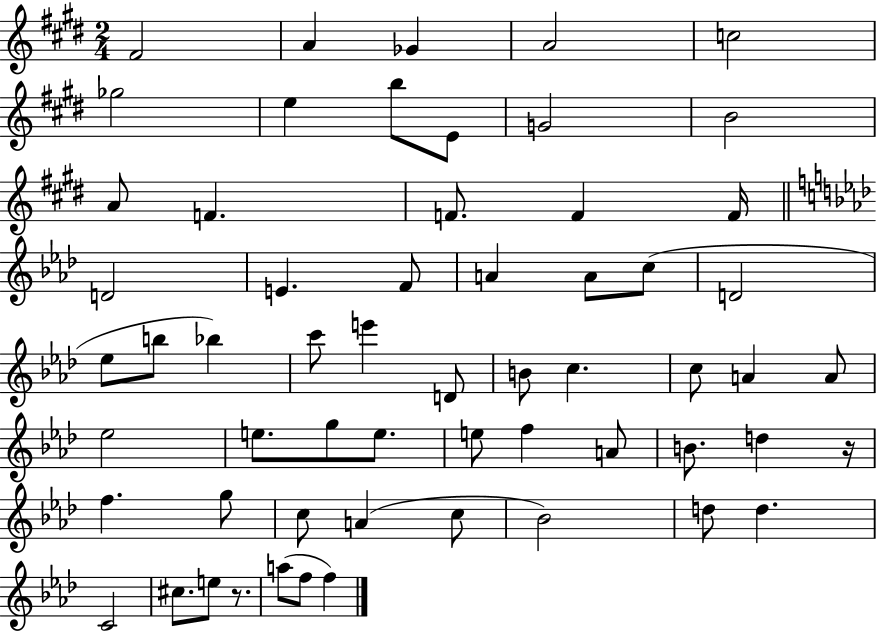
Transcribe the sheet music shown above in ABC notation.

X:1
T:
M:2/4
L:1/8
K:E
F4 | A2 _G2 | A4 | =c4 |
_g4 | e2 b E | =G4 | B4 |
A =F3 | =F3/2 =F2 =F/2 ||
K:Ab
=D4 | =E3 F | =A2 =A (c | =D4 |
e =b _b2) | c' =e'2 =D | =B c3 | c =A2 =A |
e4 | =e3/2 g =e3/2 | =e f2 =A | =B3/2 =d2 z/2 |
f3 g | c (=A2 c | B4) | =d =d3 |
C4 | ^c3/2 =e z3/2 | (=a f f2) |]